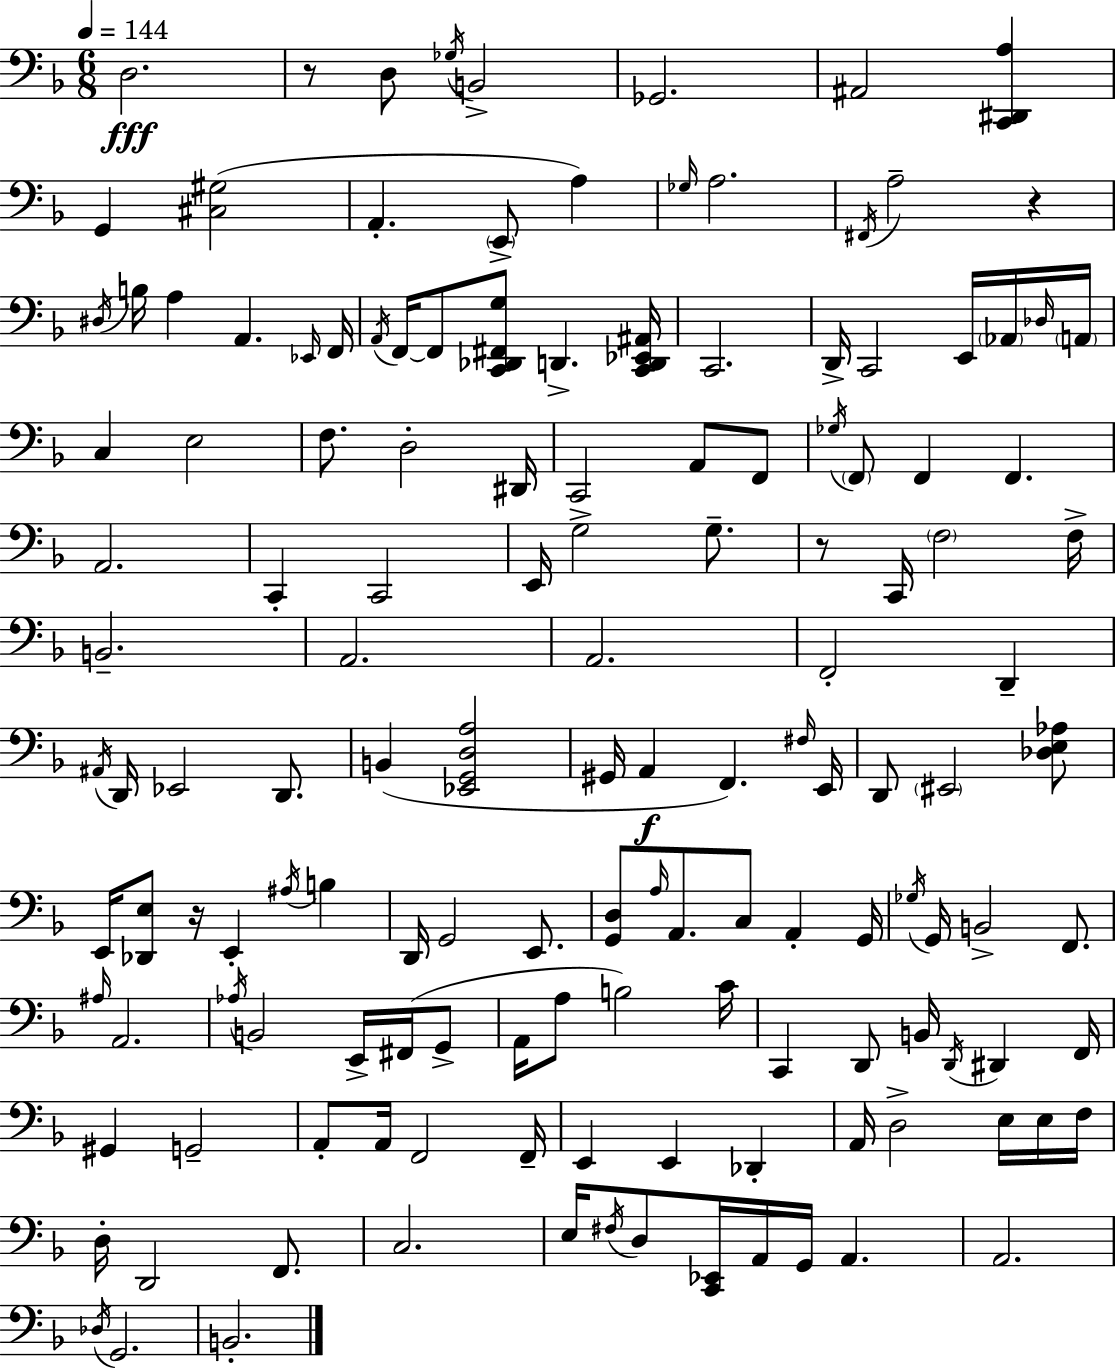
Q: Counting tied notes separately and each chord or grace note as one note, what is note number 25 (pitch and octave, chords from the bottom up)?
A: F2